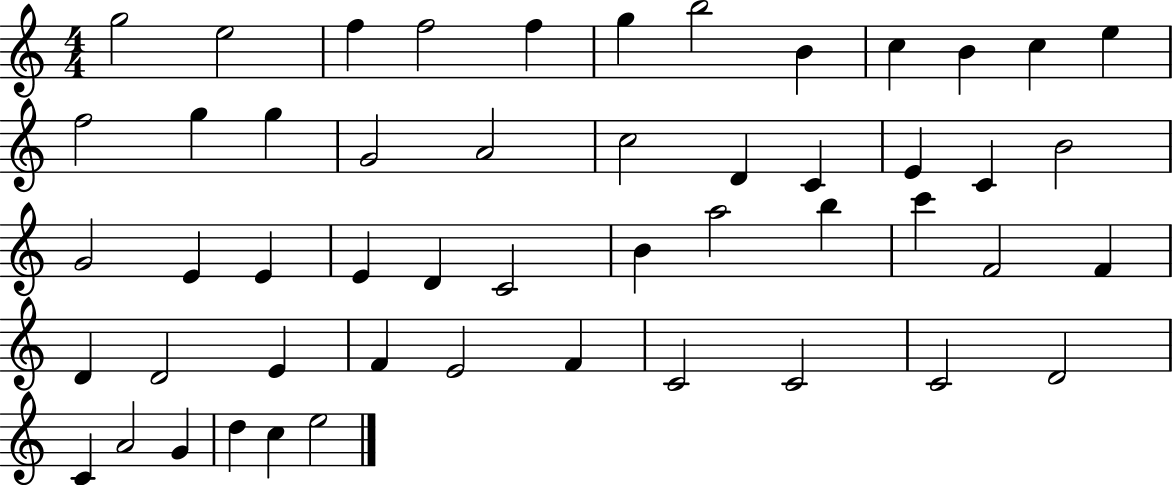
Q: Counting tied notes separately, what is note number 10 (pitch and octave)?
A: B4